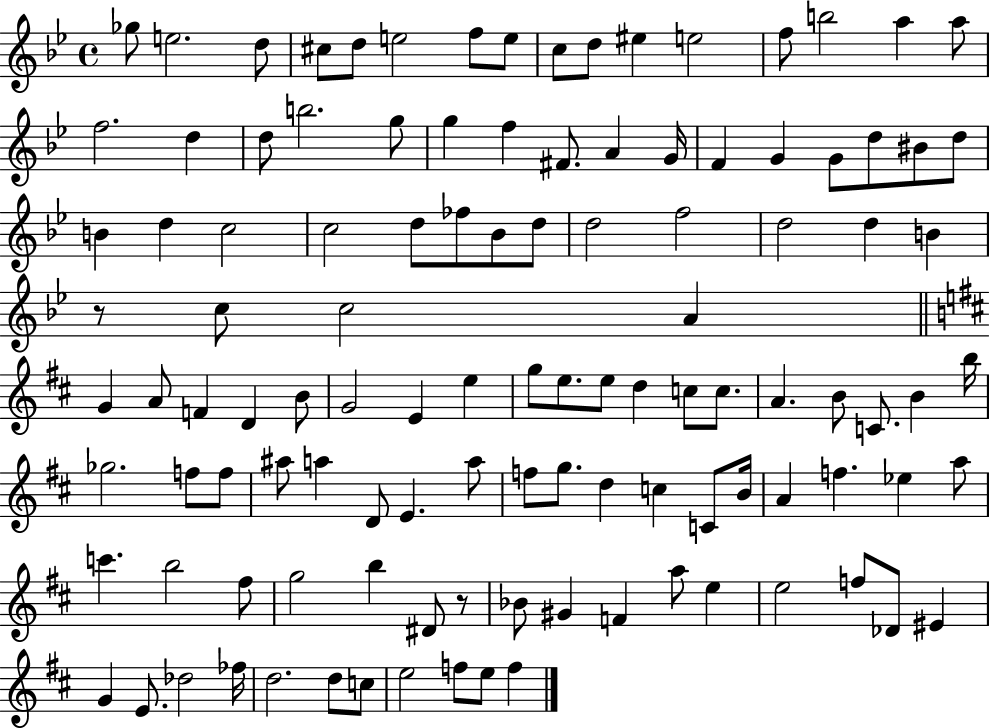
Gb5/e E5/h. D5/e C#5/e D5/e E5/h F5/e E5/e C5/e D5/e E#5/q E5/h F5/e B5/h A5/q A5/e F5/h. D5/q D5/e B5/h. G5/e G5/q F5/q F#4/e. A4/q G4/s F4/q G4/q G4/e D5/e B#4/e D5/e B4/q D5/q C5/h C5/h D5/e Fb5/e Bb4/e D5/e D5/h F5/h D5/h D5/q B4/q R/e C5/e C5/h A4/q G4/q A4/e F4/q D4/q B4/e G4/h E4/q E5/q G5/e E5/e. E5/e D5/q C5/e C5/e. A4/q. B4/e C4/e. B4/q B5/s Gb5/h. F5/e F5/e A#5/e A5/q D4/e E4/q. A5/e F5/e G5/e. D5/q C5/q C4/e B4/s A4/q F5/q. Eb5/q A5/e C6/q. B5/h F#5/e G5/h B5/q D#4/e R/e Bb4/e G#4/q F4/q A5/e E5/q E5/h F5/e Db4/e E#4/q G4/q E4/e. Db5/h Fb5/s D5/h. D5/e C5/e E5/h F5/e E5/e F5/q